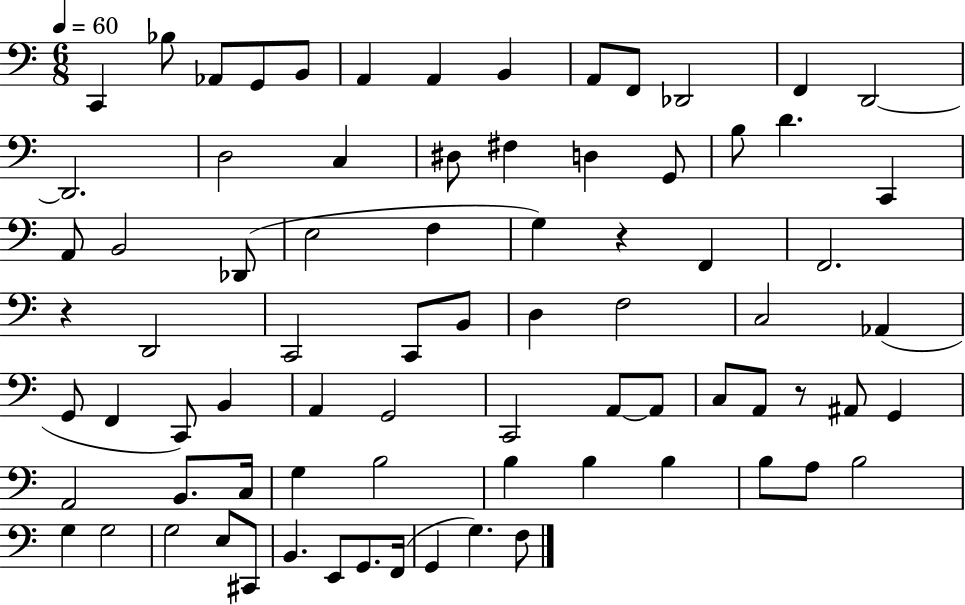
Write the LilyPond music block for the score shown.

{
  \clef bass
  \numericTimeSignature
  \time 6/8
  \key c \major
  \tempo 4 = 60
  c,4 bes8 aes,8 g,8 b,8 | a,4 a,4 b,4 | a,8 f,8 des,2 | f,4 d,2~ | \break d,2. | d2 c4 | dis8 fis4 d4 g,8 | b8 d'4. c,4 | \break a,8 b,2 des,8( | e2 f4 | g4) r4 f,4 | f,2. | \break r4 d,2 | c,2 c,8 b,8 | d4 f2 | c2 aes,4( | \break g,8 f,4 c,8) b,4 | a,4 g,2 | c,2 a,8~ a,8 | c8 a,8 r8 ais,8 g,4 | \break a,2 b,8. c16 | g4 b2 | b4 b4 b4 | b8 a8 b2 | \break g4 g2 | g2 e8 cis,8 | b,4. e,8 g,8. f,16( | g,4 g4.) f8 | \break \bar "|."
}